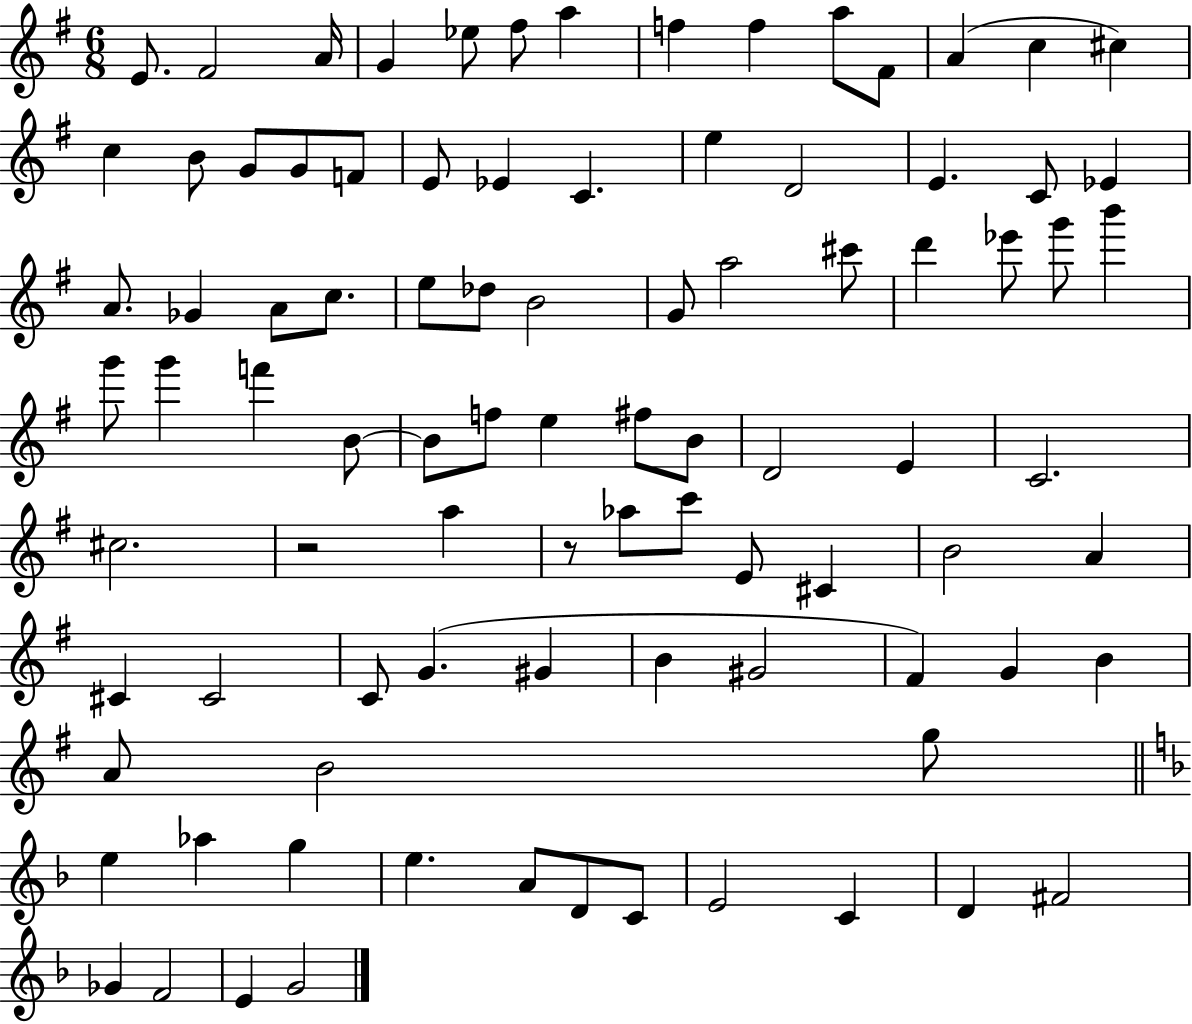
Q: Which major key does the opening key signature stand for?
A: G major